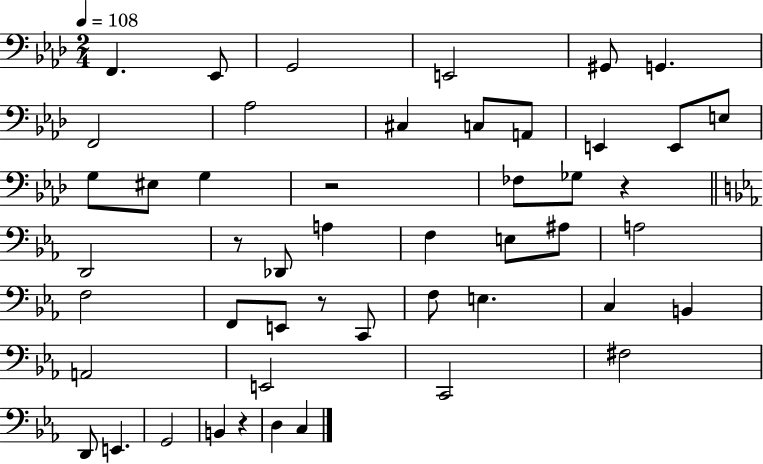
X:1
T:
M:2/4
L:1/8
Q:1/4=108
K:Ab clef=bass
F,,3 E,, | G,,4 | =E,,4 | ^G,, =G,,3 |
F,,4 | A,4 | ^C,2 =C, =A,, | =E,,2 =E,, =E, |
G, ^E, G,2 | z4 | _F, _G, z2 ||
K:Eb clef=bass
D,,4 | z _D,, =A,2 | F,2 =E, ^A, | =A,4 |
F,4 | F,, =E,, z C,, | F, =E,3 | C,2 =B,,2 |
=A,,4 | =E,,4 | C,,4 | ^F,4 |
D,, =E,,3 | G,,4 | =B,,2 z2 | D,2 C,2 |]